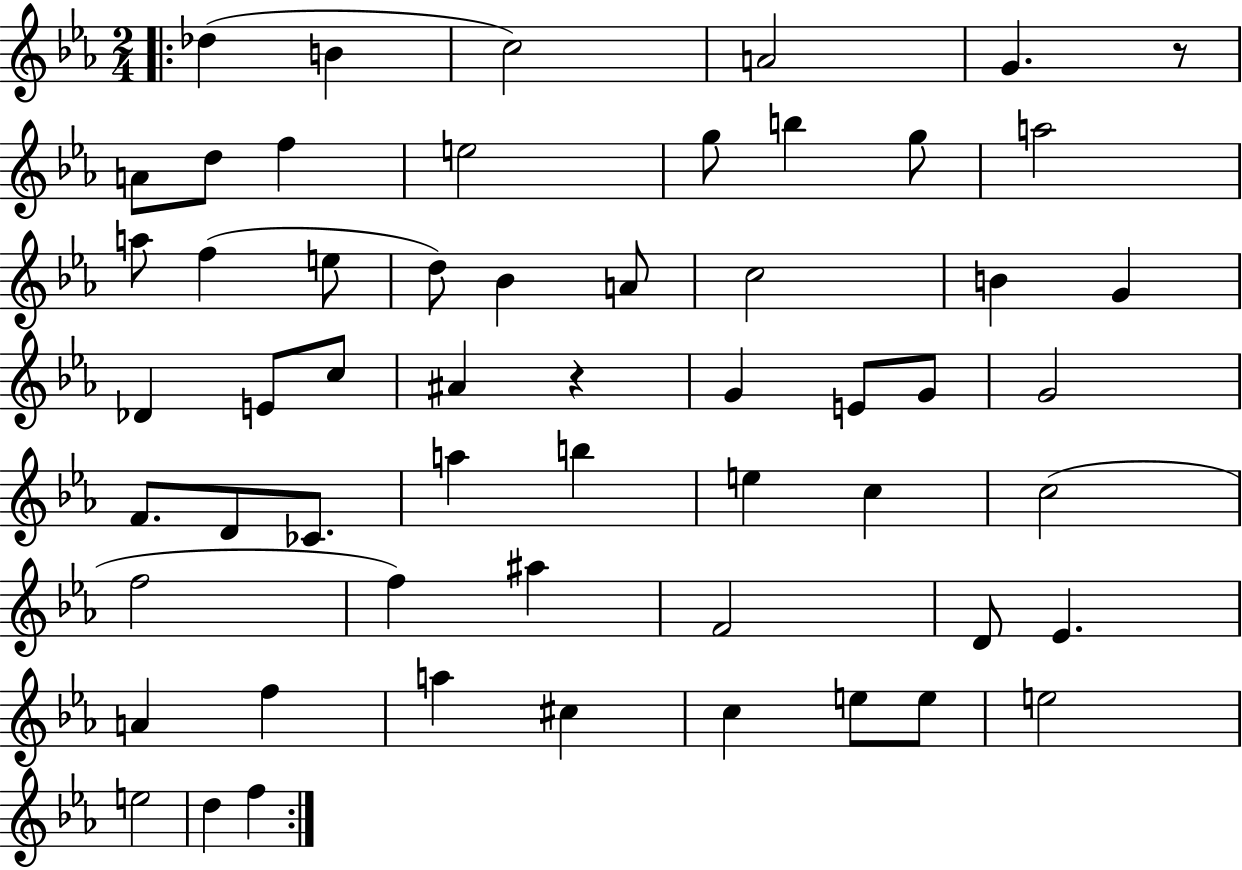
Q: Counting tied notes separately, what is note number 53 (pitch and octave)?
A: E5